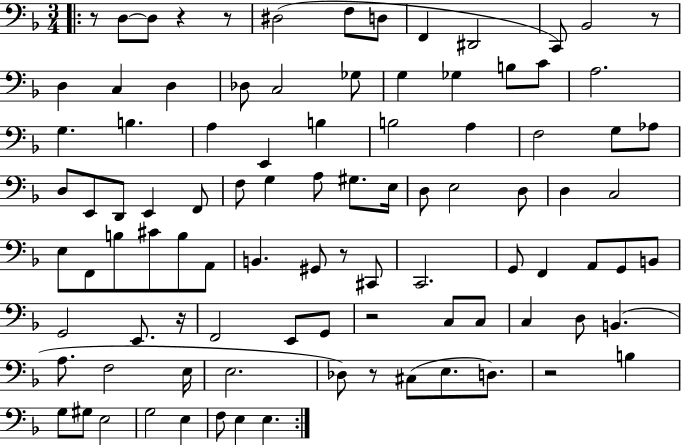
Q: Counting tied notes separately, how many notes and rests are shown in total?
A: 96